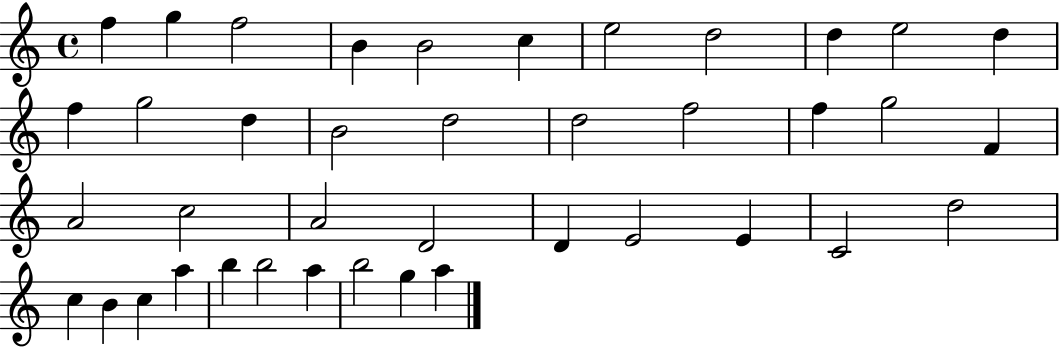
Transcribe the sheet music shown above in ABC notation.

X:1
T:
M:C
L:1/8
K:C
f2 g2 f4 | B2 B4 c2 | e4 d4 | d2 e4 d2 |
f2 g4 d2 | B4 d4 | d4 f4 | f2 g4 F2 |
A4 c4 | A4 D4 | D2 E4 E2 | C4 d4 |
c2 B2 c2 a2 | b2 b4 a2 | b4 g2 a2 |]